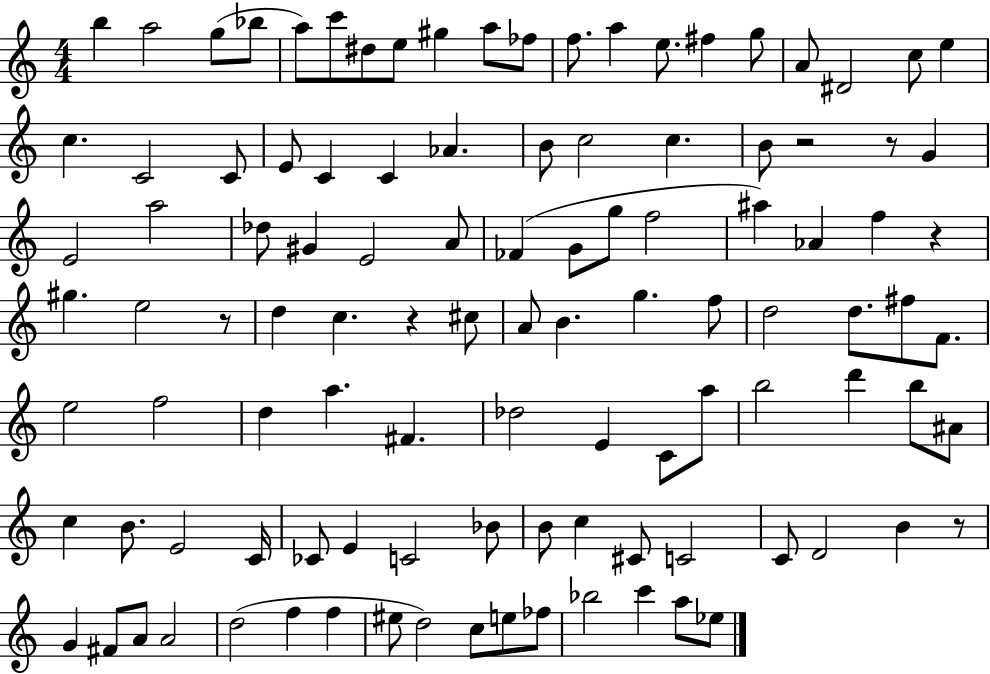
{
  \clef treble
  \numericTimeSignature
  \time 4/4
  \key c \major
  b''4 a''2 g''8( bes''8 | a''8) c'''8 dis''8 e''8 gis''4 a''8 fes''8 | f''8. a''4 e''8. fis''4 g''8 | a'8 dis'2 c''8 e''4 | \break c''4. c'2 c'8 | e'8 c'4 c'4 aes'4. | b'8 c''2 c''4. | b'8 r2 r8 g'4 | \break e'2 a''2 | des''8 gis'4 e'2 a'8 | fes'4( g'8 g''8 f''2 | ais''4) aes'4 f''4 r4 | \break gis''4. e''2 r8 | d''4 c''4. r4 cis''8 | a'8 b'4. g''4. f''8 | d''2 d''8. fis''8 f'8. | \break e''2 f''2 | d''4 a''4. fis'4. | des''2 e'4 c'8 a''8 | b''2 d'''4 b''8 ais'8 | \break c''4 b'8. e'2 c'16 | ces'8 e'4 c'2 bes'8 | b'8 c''4 cis'8 c'2 | c'8 d'2 b'4 r8 | \break g'4 fis'8 a'8 a'2 | d''2( f''4 f''4 | eis''8 d''2) c''8 e''8 fes''8 | bes''2 c'''4 a''8 ees''8 | \break \bar "|."
}